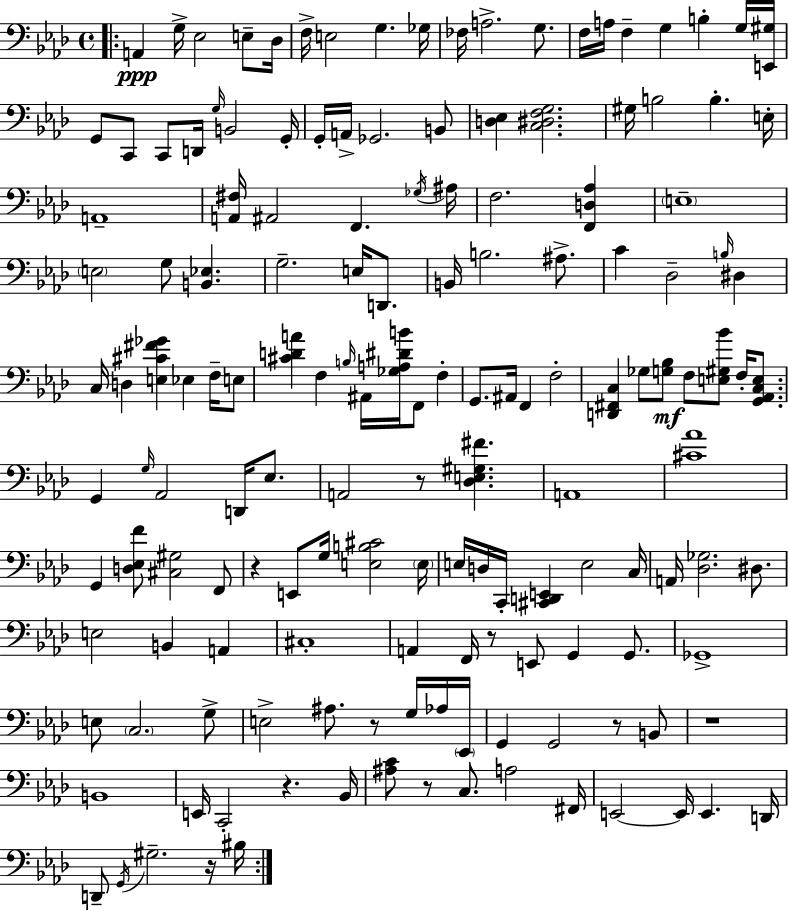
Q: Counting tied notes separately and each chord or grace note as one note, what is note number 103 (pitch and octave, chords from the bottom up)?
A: [C#2,D2,E2]